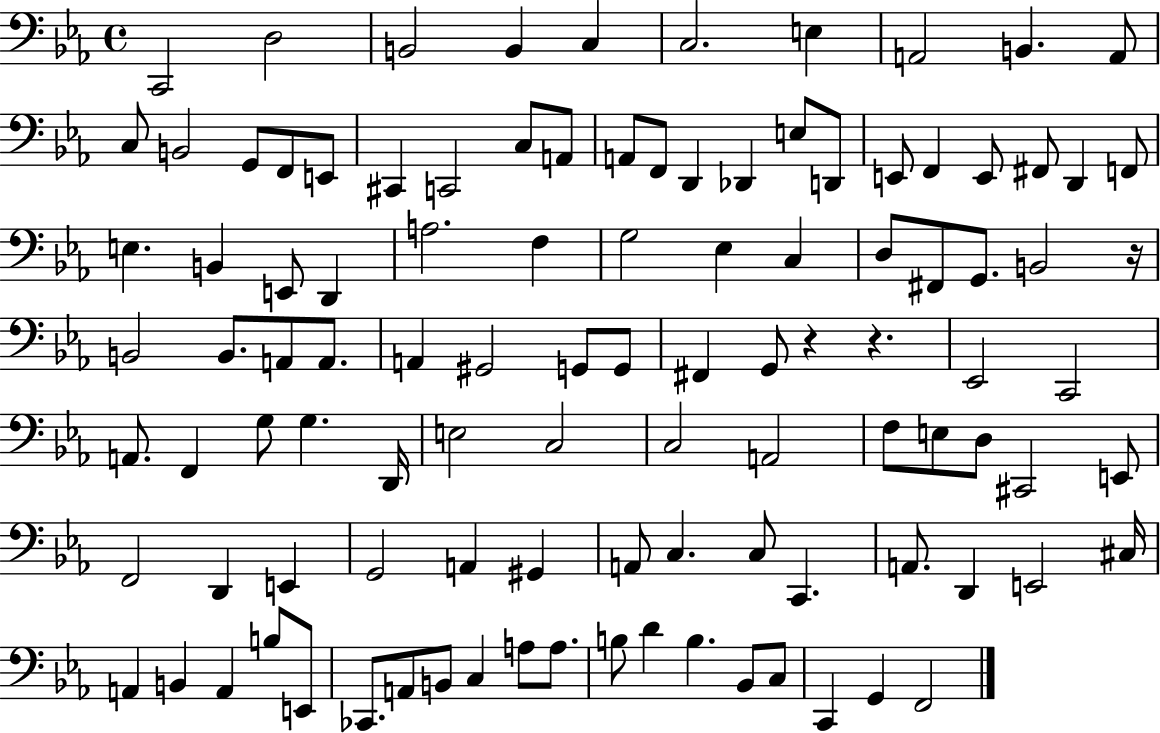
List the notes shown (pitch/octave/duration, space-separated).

C2/h D3/h B2/h B2/q C3/q C3/h. E3/q A2/h B2/q. A2/e C3/e B2/h G2/e F2/e E2/e C#2/q C2/h C3/e A2/e A2/e F2/e D2/q Db2/q E3/e D2/e E2/e F2/q E2/e F#2/e D2/q F2/e E3/q. B2/q E2/e D2/q A3/h. F3/q G3/h Eb3/q C3/q D3/e F#2/e G2/e. B2/h R/s B2/h B2/e. A2/e A2/e. A2/q G#2/h G2/e G2/e F#2/q G2/e R/q R/q. Eb2/h C2/h A2/e. F2/q G3/e G3/q. D2/s E3/h C3/h C3/h A2/h F3/e E3/e D3/e C#2/h E2/e F2/h D2/q E2/q G2/h A2/q G#2/q A2/e C3/q. C3/e C2/q. A2/e. D2/q E2/h C#3/s A2/q B2/q A2/q B3/e E2/e Cb2/e. A2/e B2/e C3/q A3/e A3/e. B3/e D4/q B3/q. Bb2/e C3/e C2/q G2/q F2/h